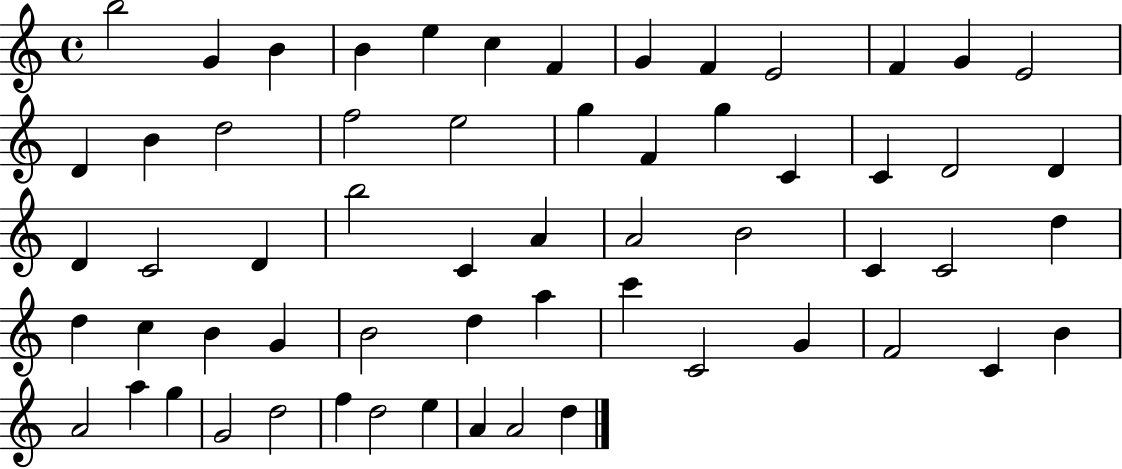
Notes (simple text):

B5/h G4/q B4/q B4/q E5/q C5/q F4/q G4/q F4/q E4/h F4/q G4/q E4/h D4/q B4/q D5/h F5/h E5/h G5/q F4/q G5/q C4/q C4/q D4/h D4/q D4/q C4/h D4/q B5/h C4/q A4/q A4/h B4/h C4/q C4/h D5/q D5/q C5/q B4/q G4/q B4/h D5/q A5/q C6/q C4/h G4/q F4/h C4/q B4/q A4/h A5/q G5/q G4/h D5/h F5/q D5/h E5/q A4/q A4/h D5/q